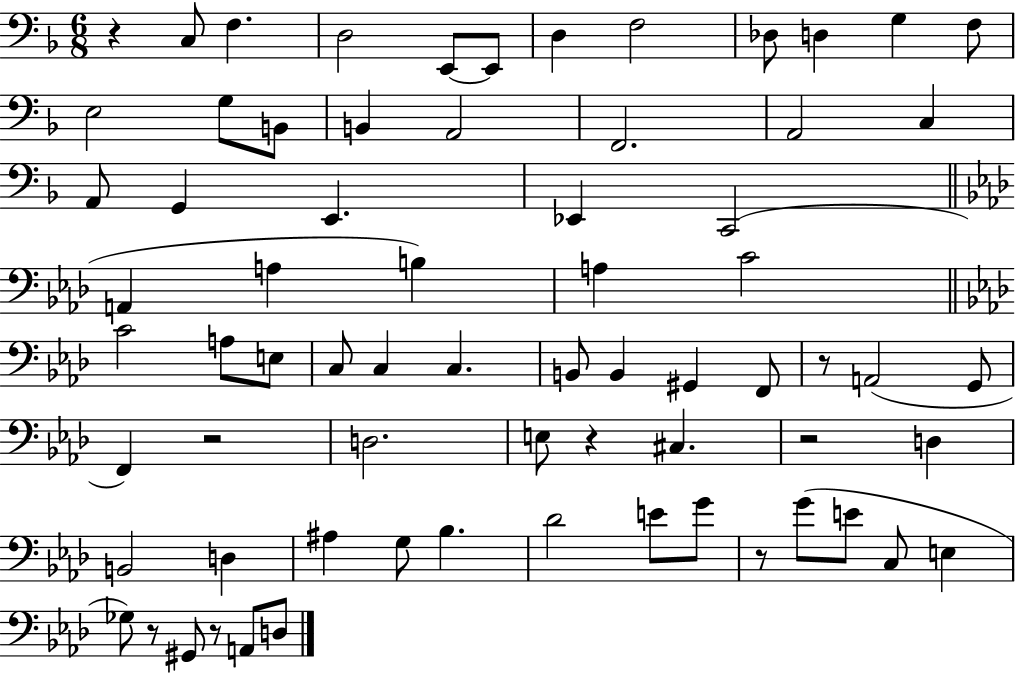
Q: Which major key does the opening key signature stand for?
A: F major